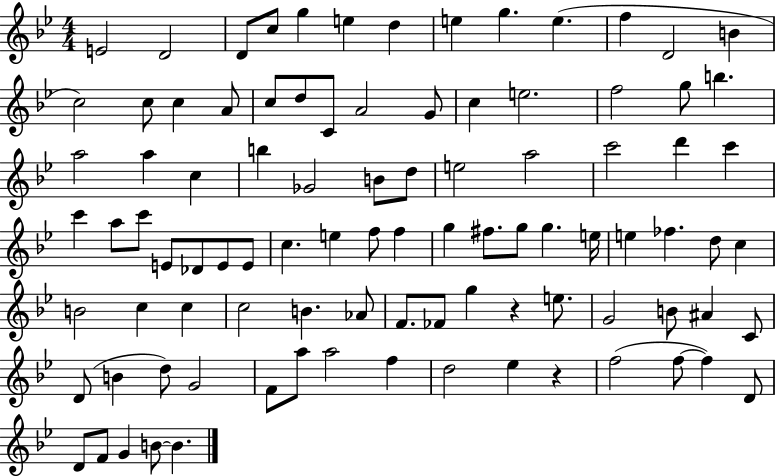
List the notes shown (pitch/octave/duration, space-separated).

E4/h D4/h D4/e C5/e G5/q E5/q D5/q E5/q G5/q. E5/q. F5/q D4/h B4/q C5/h C5/e C5/q A4/e C5/e D5/e C4/e A4/h G4/e C5/q E5/h. F5/h G5/e B5/q. A5/h A5/q C5/q B5/q Gb4/h B4/e D5/e E5/h A5/h C6/h D6/q C6/q C6/q A5/e C6/e E4/e Db4/e E4/e E4/e C5/q. E5/q F5/e F5/q G5/q F#5/e. G5/e G5/q. E5/s E5/q Fb5/q. D5/e C5/q B4/h C5/q C5/q C5/h B4/q. Ab4/e F4/e. Fb4/e G5/q R/q E5/e. G4/h B4/e A#4/q C4/e D4/e B4/q D5/e G4/h F4/e A5/e A5/h F5/q D5/h Eb5/q R/q F5/h F5/e F5/q D4/e D4/e F4/e G4/q B4/e B4/q.